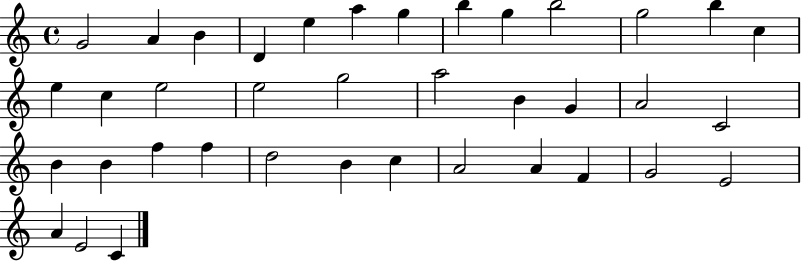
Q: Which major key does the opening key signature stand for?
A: C major